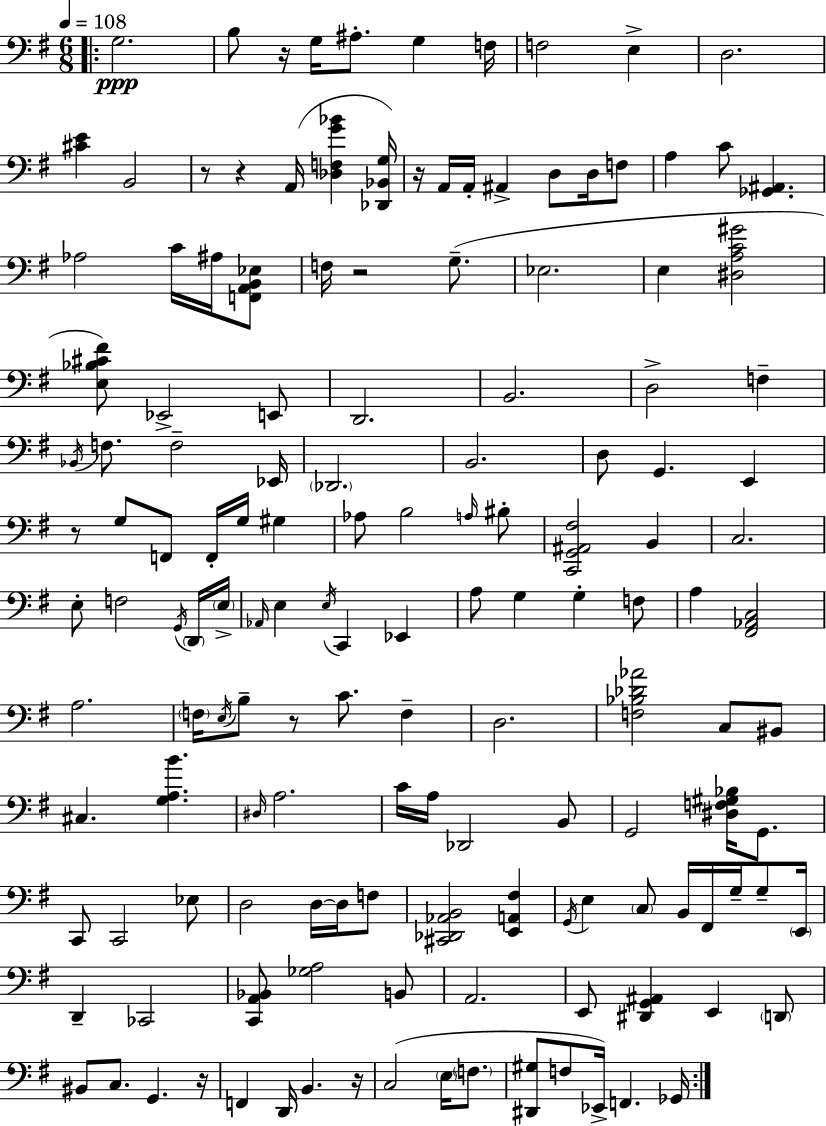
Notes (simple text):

G3/h. B3/e R/s G3/s A#3/e. G3/q F3/s F3/h E3/q D3/h. [C#4,E4]/q B2/h R/e R/q A2/s [Db3,F3,G4,Bb4]/q [Db2,Bb2,G3]/s R/s A2/s A2/s A#2/q D3/e D3/s F3/e A3/q C4/e [Gb2,A#2]/q. Ab3/h C4/s A#3/s [F2,A2,B2,Eb3]/e F3/s R/h G3/e. Eb3/h. E3/q [D#3,A3,C4,G#4]/h [E3,Bb3,C#4,F#4]/e Eb2/h E2/e D2/h. B2/h. D3/h F3/q {Bb2/s} F3/e. F3/h Eb2/s Db2/h. B2/h. D3/e G2/q. E2/q R/e G3/e F2/e F2/s G3/s G#3/q Ab3/e B3/h {A3/s} B#3/e [C2,G2,A#2,F#3]/h B2/q C3/h. E3/e F3/h {G2/s} D2/s E3/s {Ab2/s} E3/q {E3/s} C2/q Eb2/q A3/e G3/q G3/q F3/e A3/q [F#2,Ab2,C3]/h A3/h. F3/s {E3/s} B3/e R/e C4/e. F3/q D3/h. [F3,Bb3,Db4,Ab4]/h C3/e B#2/e C#3/q. [G3,A3,B4]/q. {D#3/s} A3/h. C4/s A3/s Db2/h B2/e G2/h [D#3,F3,G#3,Bb3]/s G2/e. C2/e C2/h Eb3/e D3/h D3/s D3/s F3/e [C#2,Db2,Ab2,B2]/h [E2,A2,F#3]/q {G2/s} E3/q C3/e B2/s F#2/s G3/s G3/e E2/s D2/q Cb2/h [C2,A2,Bb2]/e [Gb3,A3]/h B2/e A2/h. E2/e [D#2,G2,A#2]/q E2/q D2/e B#2/e C3/e. G2/q. R/s F2/q D2/s B2/q. R/s C3/h E3/s F3/e. [D#2,G#3]/e F3/e Eb2/s F2/q. Gb2/s